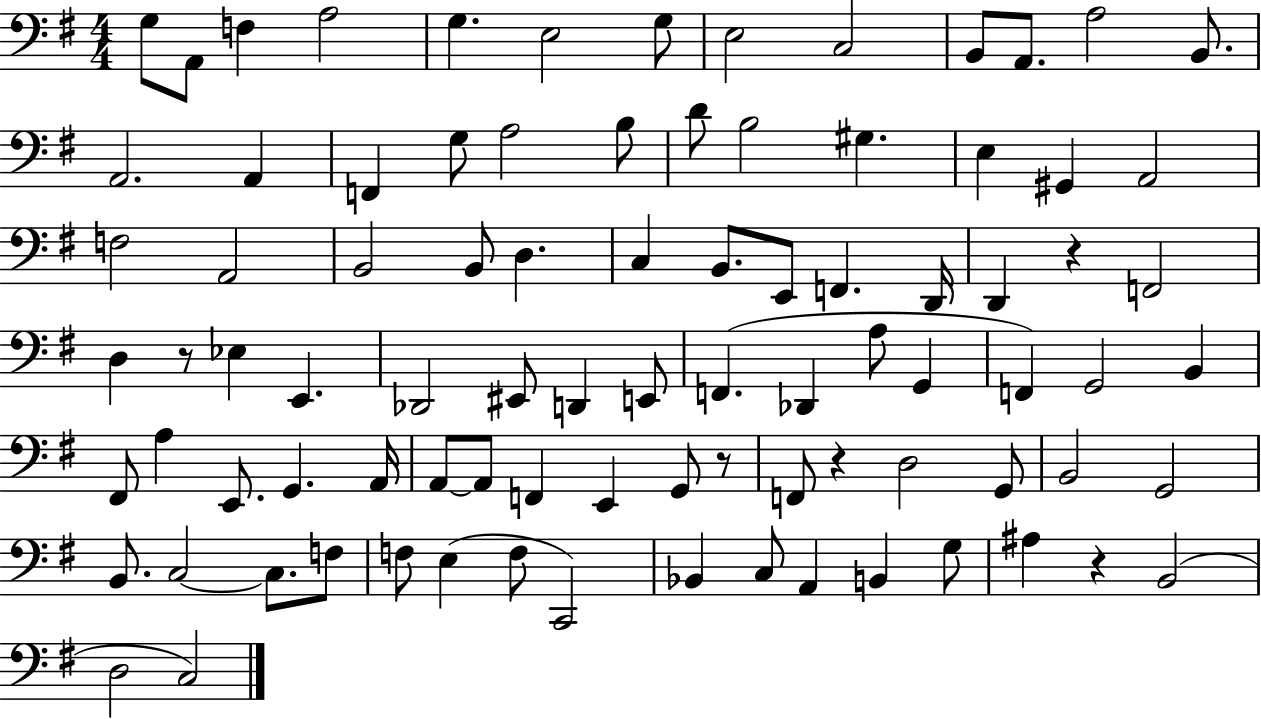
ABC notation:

X:1
T:
M:4/4
L:1/8
K:G clef=bass
G, A,, =F,2 A,4 | G,3 E,4 G, | E,4 C,4 | B,, A,,3/2 A,4 B,,3/2 |
A,,6 A,,2 | =F,,2 G, A,4 B, | D B,4 ^G,3 | E,2 ^G,,2 A,,4 |
=F,4 A,,4 | B,,4 B,, D,3 | C,2 B,,3/2 E,, =F,,3 D,,/2 | D,,2 z2 =F,,4 |
D,2 z _E,2 =E,,3 | _D,,4 ^E,, =D,,2 =E,, | (=F,,3 _D,,2 A, G,,2 | =F,,2) G,,4 B,,2 |
F,, A,2 E,,3/2 G,,3 A,,/2 | A,,- A,, =F,,2 E,,2 G,, z | =F,, z2 D,4 G,, | B,,4 G,,4 |
B,,3/2 C,4- C,3/2 =F, | =F, (E,2 =F, C,,4) | _B,,2 C, A,,2 =B,,2 G, | ^A,2 z2 (B,,4 |
D,4 C,4) |]